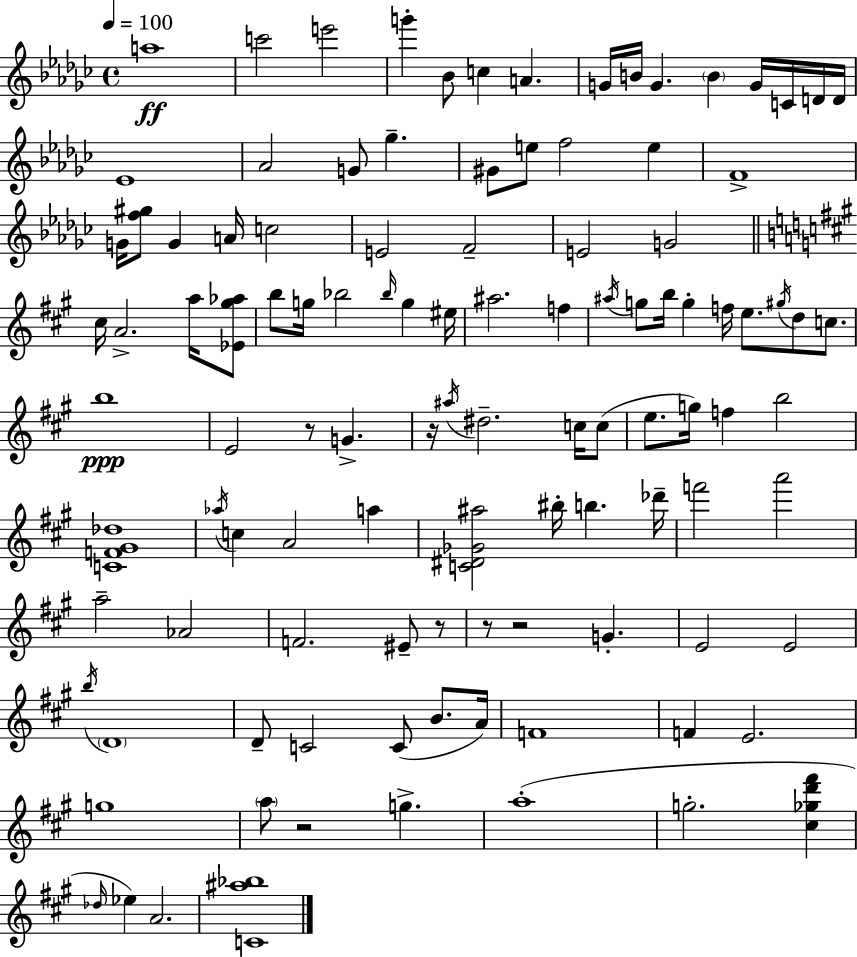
{
  \clef treble
  \time 4/4
  \defaultTimeSignature
  \key ees \minor
  \tempo 4 = 100
  a''1\ff | c'''2 e'''2 | g'''4-. bes'8 c''4 a'4. | g'16 b'16 g'4. \parenthesize b'4 g'16 c'16 d'16 d'16 | \break ees'1 | aes'2 g'8 ges''4.-- | gis'8 e''8 f''2 e''4 | f'1-> | \break g'16 <f'' gis''>8 g'4 a'16 c''2 | e'2 f'2-- | e'2 g'2 | \bar "||" \break \key a \major cis''16 a'2.-> a''16 <ees' gis'' aes''>8 | b''8 g''16 bes''2 \grace { bes''16 } g''4 eis''16 | ais''2. f''4 | \acciaccatura { ais''16 } g''8 b''16 g''4-. f''16 e''8. \acciaccatura { gis''16 } d''8 c''8. | \break b''1\ppp | e'2 r8 g'4.-> | r16 \acciaccatura { ais''16 } dis''2.-- c''16 c''8( | e''8. g''16) f''4 b''2 | \break <c' f' gis' des''>1 | \acciaccatura { aes''16 } c''4 a'2 a''4 | <c' dis' ges' ais''>2 bis''16-. b''4. des'''16-- | f'''2 a'''2 | \break a''2-- aes'2 | f'2. eis'8-- r8 | r8 r2 g'4.-. | e'2 e'2 | \break \acciaccatura { b''16 } \parenthesize d'1 | d'8-- c'2 c'8( b'8. a'16) | f'1 | f'4 e'2. | \break g''1 | \parenthesize a''8 r2 g''4.-> | a''1-.( | g''2.-. <cis'' ges'' d''' fis'''>4 | \break \grace { des''16 } ees''4) a'2. | <c' ais'' bes''>1 | \bar "|."
}